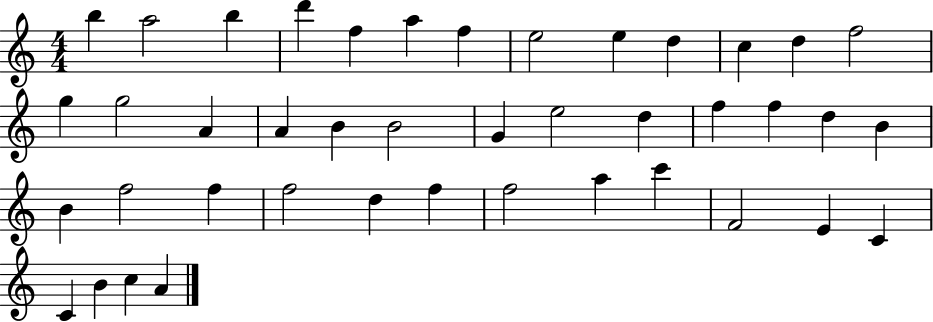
B5/q A5/h B5/q D6/q F5/q A5/q F5/q E5/h E5/q D5/q C5/q D5/q F5/h G5/q G5/h A4/q A4/q B4/q B4/h G4/q E5/h D5/q F5/q F5/q D5/q B4/q B4/q F5/h F5/q F5/h D5/q F5/q F5/h A5/q C6/q F4/h E4/q C4/q C4/q B4/q C5/q A4/q